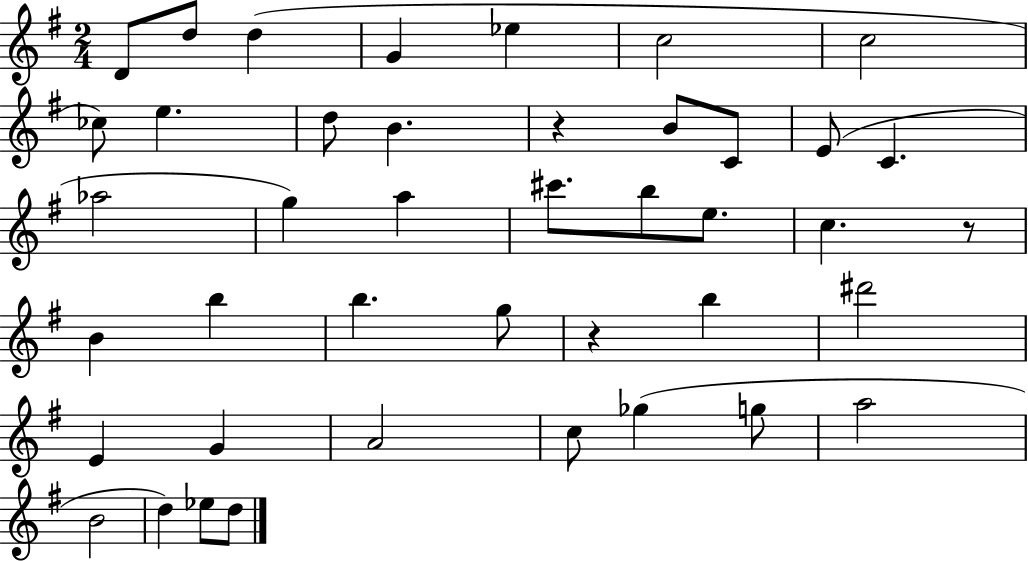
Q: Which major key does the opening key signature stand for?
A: G major